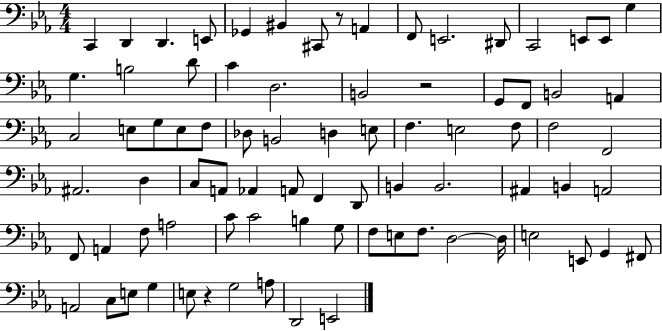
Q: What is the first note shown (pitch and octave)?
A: C2